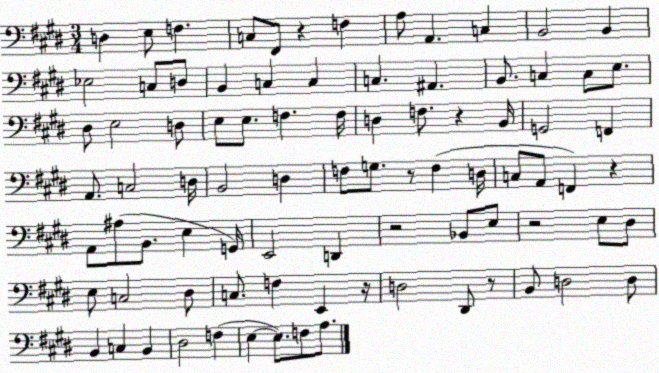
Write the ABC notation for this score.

X:1
T:
M:3/4
L:1/8
K:E clef=bass
=D,2 E, =F,3 | =C, F,, z2 =F,2 | A, A,,3 =C,2 | B,,4 B,,2 |
_E,4 =C, =D, | B,,2 =C,2 =C,2 | =C,3 ^A,,3 | B,,3/2 =C,2 =C, E,3/2 |
D, E,4 =D, | E, E,3/2 =F,3 =F,/2 | =D,2 =F,3/2 z2 B,,/2 | =G,,4 =F,,2 |
A,,3/2 =C,4 =D,/2 | B,,4 =D,2 | =F, =G,3/2 z (=F,2 =D,/2 | =C, A,, =F,,2) z2 |
A,, (^A, B,,3/2 E,2 =G,,/2) | E,,4 =D,,2 | z4 _B,, E, | z4 E, D, |
E, =C,4 D, | =C,3/2 =F,2 E,,2 z/2 | =D,4 ^D,, z | B,, =D,4 =D, |
B,,2 =C,2 B,,2 | D,4 (=F,2 | E,2- E,3/2) =F, A,3/2 |]